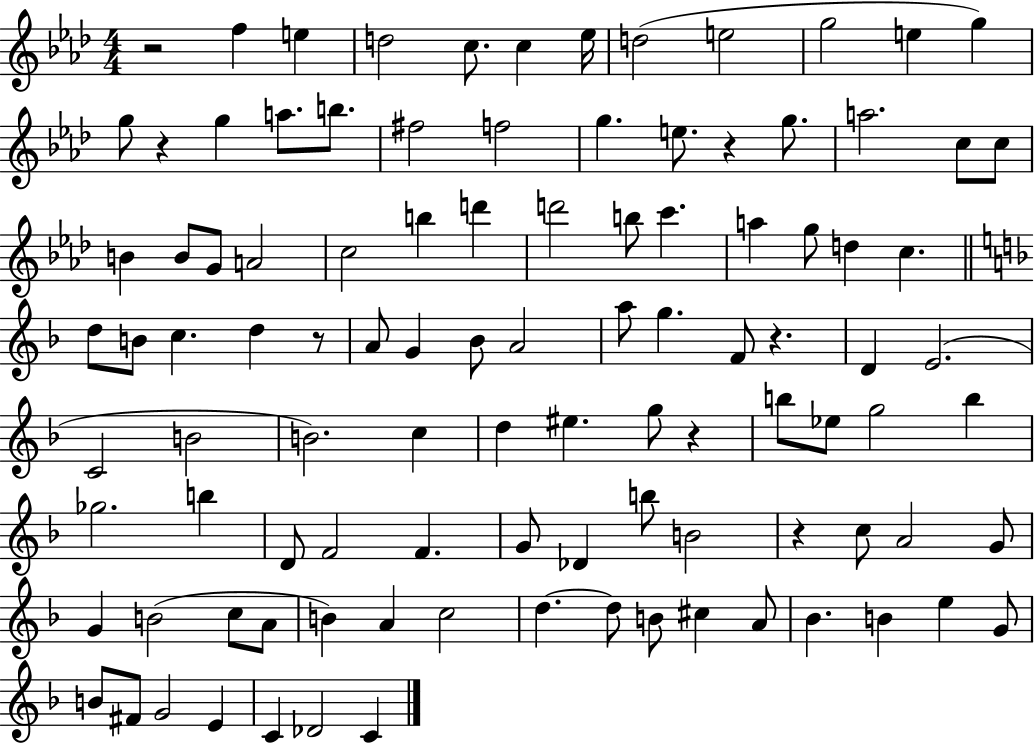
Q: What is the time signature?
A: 4/4